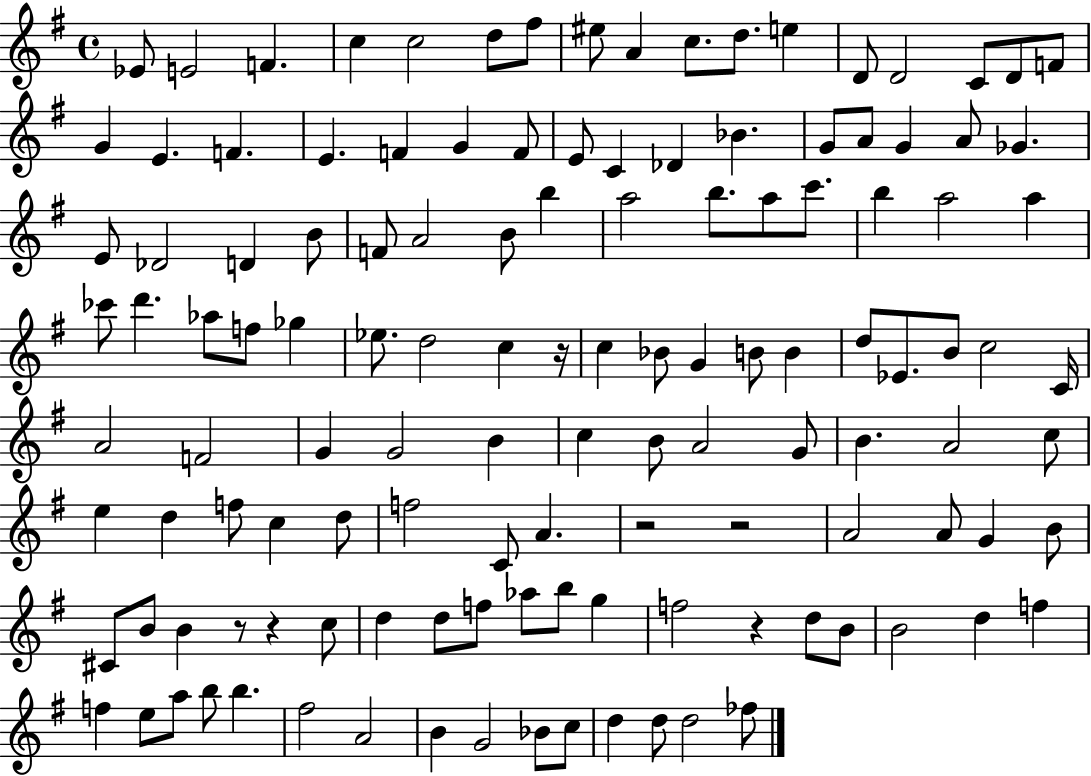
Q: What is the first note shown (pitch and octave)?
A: Eb4